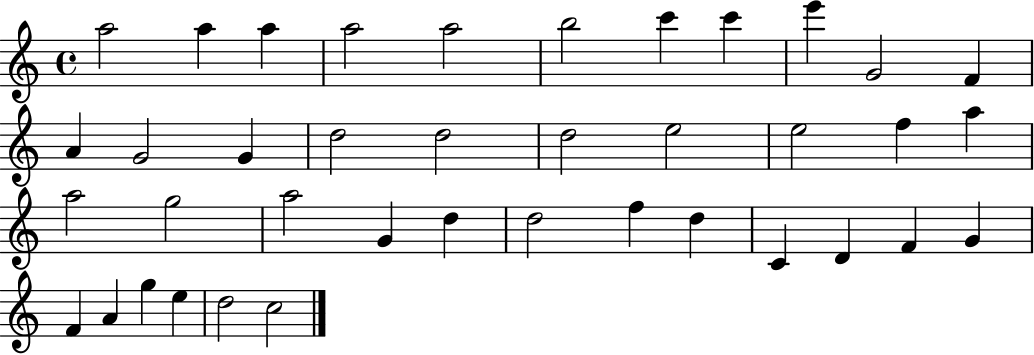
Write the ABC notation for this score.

X:1
T:
M:C
L:1/8
K:C
a4 a2 a2 | a4 a4 | b4 c'2 c'2 | e'2 G4 F2 |
A2 G4 G2 | d4 d4 | d4 e4 | e4 f2 a2 |
a4 g4 | a4 G2 d2 | d4 f2 d2 | C2 D2 F2 G2 |
F2 A2 g2 e2 | d4 c4 |]